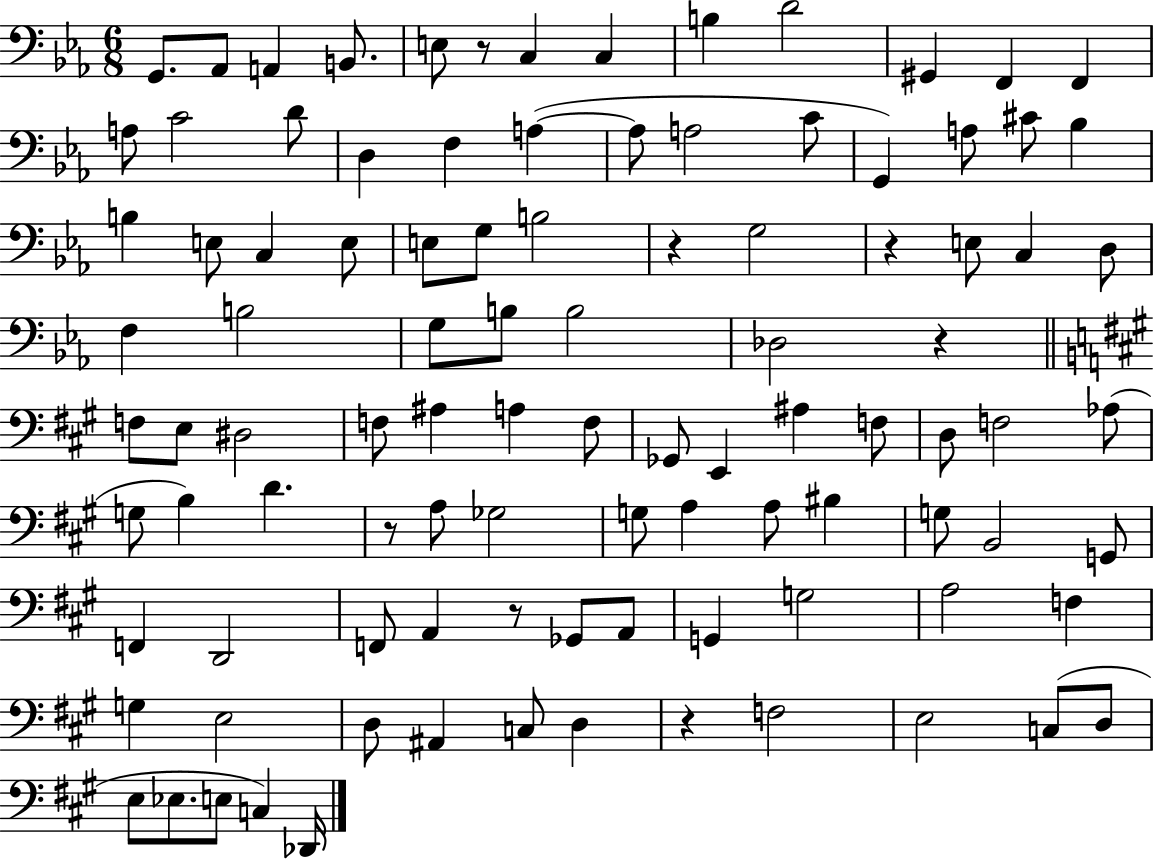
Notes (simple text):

G2/e. Ab2/e A2/q B2/e. E3/e R/e C3/q C3/q B3/q D4/h G#2/q F2/q F2/q A3/e C4/h D4/e D3/q F3/q A3/q A3/e A3/h C4/e G2/q A3/e C#4/e Bb3/q B3/q E3/e C3/q E3/e E3/e G3/e B3/h R/q G3/h R/q E3/e C3/q D3/e F3/q B3/h G3/e B3/e B3/h Db3/h R/q F3/e E3/e D#3/h F3/e A#3/q A3/q F3/e Gb2/e E2/q A#3/q F3/e D3/e F3/h Ab3/e G3/e B3/q D4/q. R/e A3/e Gb3/h G3/e A3/q A3/e B#3/q G3/e B2/h G2/e F2/q D2/h F2/e A2/q R/e Gb2/e A2/e G2/q G3/h A3/h F3/q G3/q E3/h D3/e A#2/q C3/e D3/q R/q F3/h E3/h C3/e D3/e E3/e Eb3/e. E3/e C3/q Db2/s